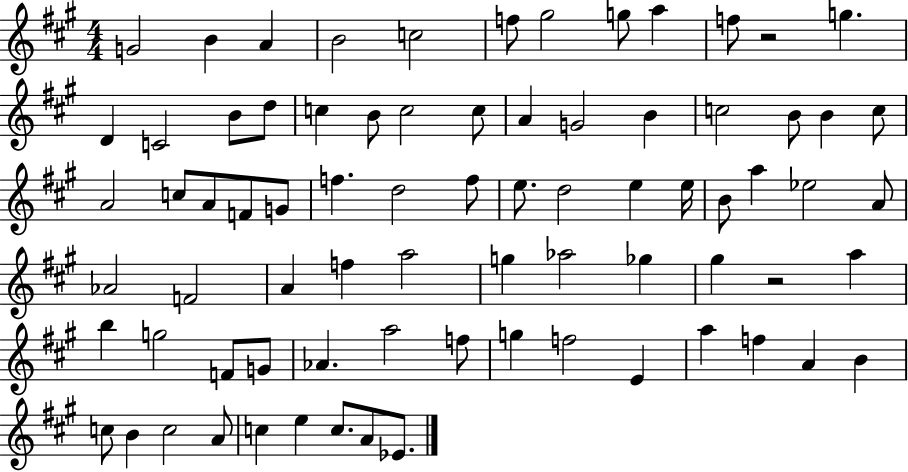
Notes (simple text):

G4/h B4/q A4/q B4/h C5/h F5/e G#5/h G5/e A5/q F5/e R/h G5/q. D4/q C4/h B4/e D5/e C5/q B4/e C5/h C5/e A4/q G4/h B4/q C5/h B4/e B4/q C5/e A4/h C5/e A4/e F4/e G4/e F5/q. D5/h F5/e E5/e. D5/h E5/q E5/s B4/e A5/q Eb5/h A4/e Ab4/h F4/h A4/q F5/q A5/h G5/q Ab5/h Gb5/q G#5/q R/h A5/q B5/q G5/h F4/e G4/e Ab4/q. A5/h F5/e G5/q F5/h E4/q A5/q F5/q A4/q B4/q C5/e B4/q C5/h A4/e C5/q E5/q C5/e. A4/e Eb4/e.